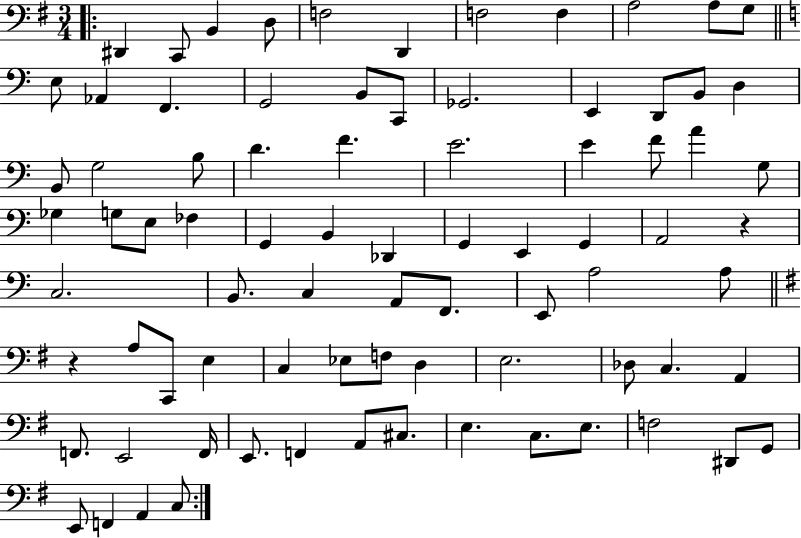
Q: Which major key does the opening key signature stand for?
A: G major